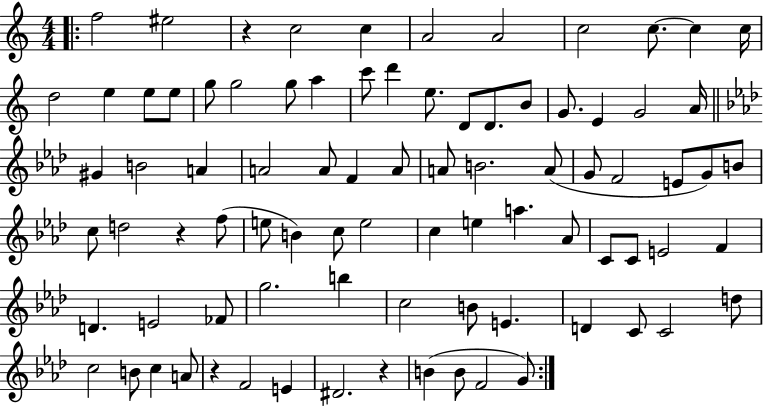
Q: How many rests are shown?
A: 4